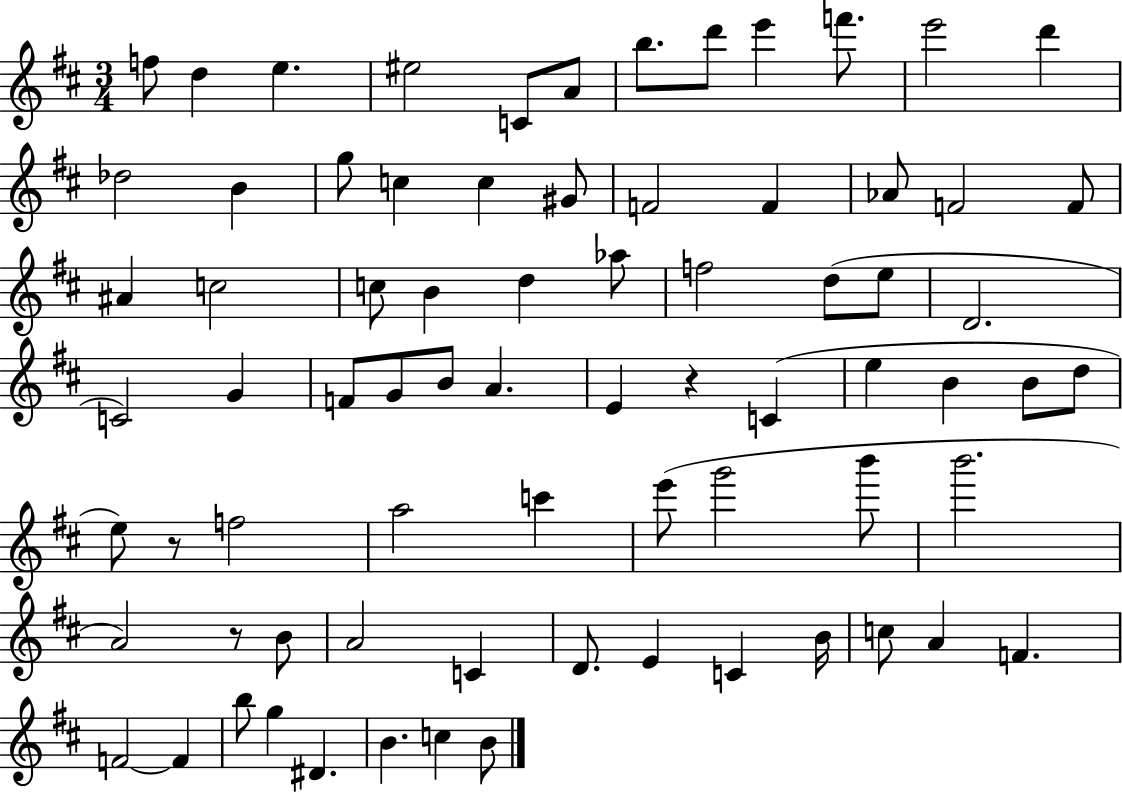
X:1
T:
M:3/4
L:1/8
K:D
=f d2 e3 | ^e4 =C A | b3/2 d' e'2 =f'3/2 | e'4 d'2 |
_d4 B2 | g =c2 =c2 ^G | =F4 =F2 | _A =F4 =F |
^A2 =c4 | =c B2 d2 _a | =f4 (d e | D6 |
=C4) G2 | =F G B A3 | E2 z2 (=C2 | e2 B2 B d |
e) z =f4 | a4 =c'2 | (e' g'4 b' | b'6 |
A4) z B | A4 =C2 | D3/2 E2 =C2 B/2 | =c A2 =F3 |
=F4- =F2 | b g2 ^D3 | B3 =c2 B |]